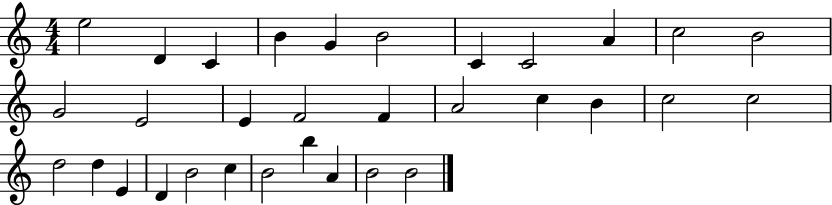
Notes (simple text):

E5/h D4/q C4/q B4/q G4/q B4/h C4/q C4/h A4/q C5/h B4/h G4/h E4/h E4/q F4/h F4/q A4/h C5/q B4/q C5/h C5/h D5/h D5/q E4/q D4/q B4/h C5/q B4/h B5/q A4/q B4/h B4/h